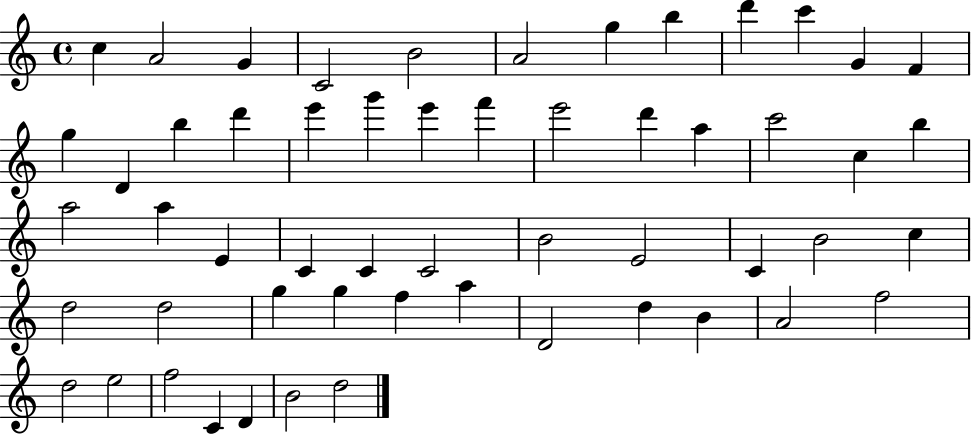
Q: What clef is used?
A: treble